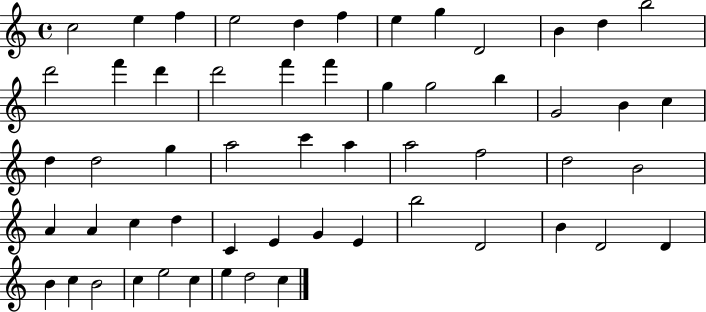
{
  \clef treble
  \time 4/4
  \defaultTimeSignature
  \key c \major
  c''2 e''4 f''4 | e''2 d''4 f''4 | e''4 g''4 d'2 | b'4 d''4 b''2 | \break d'''2 f'''4 d'''4 | d'''2 f'''4 f'''4 | g''4 g''2 b''4 | g'2 b'4 c''4 | \break d''4 d''2 g''4 | a''2 c'''4 a''4 | a''2 f''2 | d''2 b'2 | \break a'4 a'4 c''4 d''4 | c'4 e'4 g'4 e'4 | b''2 d'2 | b'4 d'2 d'4 | \break b'4 c''4 b'2 | c''4 e''2 c''4 | e''4 d''2 c''4 | \bar "|."
}